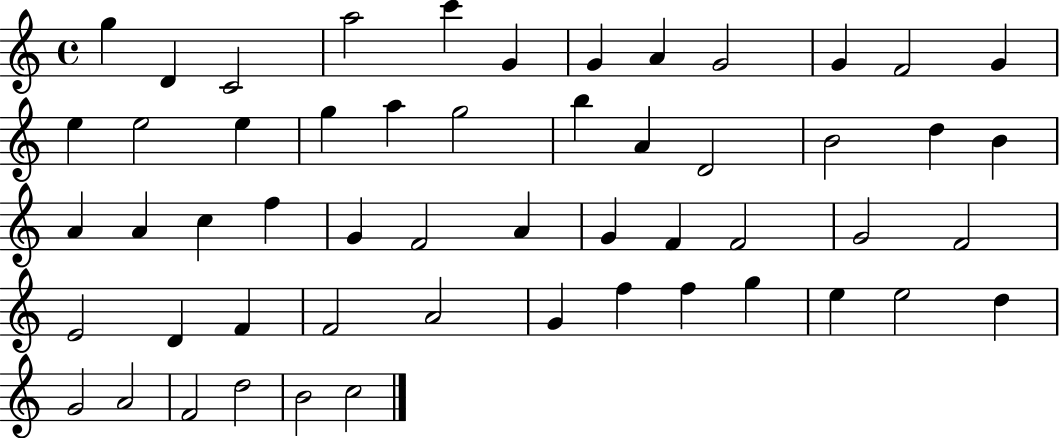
{
  \clef treble
  \time 4/4
  \defaultTimeSignature
  \key c \major
  g''4 d'4 c'2 | a''2 c'''4 g'4 | g'4 a'4 g'2 | g'4 f'2 g'4 | \break e''4 e''2 e''4 | g''4 a''4 g''2 | b''4 a'4 d'2 | b'2 d''4 b'4 | \break a'4 a'4 c''4 f''4 | g'4 f'2 a'4 | g'4 f'4 f'2 | g'2 f'2 | \break e'2 d'4 f'4 | f'2 a'2 | g'4 f''4 f''4 g''4 | e''4 e''2 d''4 | \break g'2 a'2 | f'2 d''2 | b'2 c''2 | \bar "|."
}